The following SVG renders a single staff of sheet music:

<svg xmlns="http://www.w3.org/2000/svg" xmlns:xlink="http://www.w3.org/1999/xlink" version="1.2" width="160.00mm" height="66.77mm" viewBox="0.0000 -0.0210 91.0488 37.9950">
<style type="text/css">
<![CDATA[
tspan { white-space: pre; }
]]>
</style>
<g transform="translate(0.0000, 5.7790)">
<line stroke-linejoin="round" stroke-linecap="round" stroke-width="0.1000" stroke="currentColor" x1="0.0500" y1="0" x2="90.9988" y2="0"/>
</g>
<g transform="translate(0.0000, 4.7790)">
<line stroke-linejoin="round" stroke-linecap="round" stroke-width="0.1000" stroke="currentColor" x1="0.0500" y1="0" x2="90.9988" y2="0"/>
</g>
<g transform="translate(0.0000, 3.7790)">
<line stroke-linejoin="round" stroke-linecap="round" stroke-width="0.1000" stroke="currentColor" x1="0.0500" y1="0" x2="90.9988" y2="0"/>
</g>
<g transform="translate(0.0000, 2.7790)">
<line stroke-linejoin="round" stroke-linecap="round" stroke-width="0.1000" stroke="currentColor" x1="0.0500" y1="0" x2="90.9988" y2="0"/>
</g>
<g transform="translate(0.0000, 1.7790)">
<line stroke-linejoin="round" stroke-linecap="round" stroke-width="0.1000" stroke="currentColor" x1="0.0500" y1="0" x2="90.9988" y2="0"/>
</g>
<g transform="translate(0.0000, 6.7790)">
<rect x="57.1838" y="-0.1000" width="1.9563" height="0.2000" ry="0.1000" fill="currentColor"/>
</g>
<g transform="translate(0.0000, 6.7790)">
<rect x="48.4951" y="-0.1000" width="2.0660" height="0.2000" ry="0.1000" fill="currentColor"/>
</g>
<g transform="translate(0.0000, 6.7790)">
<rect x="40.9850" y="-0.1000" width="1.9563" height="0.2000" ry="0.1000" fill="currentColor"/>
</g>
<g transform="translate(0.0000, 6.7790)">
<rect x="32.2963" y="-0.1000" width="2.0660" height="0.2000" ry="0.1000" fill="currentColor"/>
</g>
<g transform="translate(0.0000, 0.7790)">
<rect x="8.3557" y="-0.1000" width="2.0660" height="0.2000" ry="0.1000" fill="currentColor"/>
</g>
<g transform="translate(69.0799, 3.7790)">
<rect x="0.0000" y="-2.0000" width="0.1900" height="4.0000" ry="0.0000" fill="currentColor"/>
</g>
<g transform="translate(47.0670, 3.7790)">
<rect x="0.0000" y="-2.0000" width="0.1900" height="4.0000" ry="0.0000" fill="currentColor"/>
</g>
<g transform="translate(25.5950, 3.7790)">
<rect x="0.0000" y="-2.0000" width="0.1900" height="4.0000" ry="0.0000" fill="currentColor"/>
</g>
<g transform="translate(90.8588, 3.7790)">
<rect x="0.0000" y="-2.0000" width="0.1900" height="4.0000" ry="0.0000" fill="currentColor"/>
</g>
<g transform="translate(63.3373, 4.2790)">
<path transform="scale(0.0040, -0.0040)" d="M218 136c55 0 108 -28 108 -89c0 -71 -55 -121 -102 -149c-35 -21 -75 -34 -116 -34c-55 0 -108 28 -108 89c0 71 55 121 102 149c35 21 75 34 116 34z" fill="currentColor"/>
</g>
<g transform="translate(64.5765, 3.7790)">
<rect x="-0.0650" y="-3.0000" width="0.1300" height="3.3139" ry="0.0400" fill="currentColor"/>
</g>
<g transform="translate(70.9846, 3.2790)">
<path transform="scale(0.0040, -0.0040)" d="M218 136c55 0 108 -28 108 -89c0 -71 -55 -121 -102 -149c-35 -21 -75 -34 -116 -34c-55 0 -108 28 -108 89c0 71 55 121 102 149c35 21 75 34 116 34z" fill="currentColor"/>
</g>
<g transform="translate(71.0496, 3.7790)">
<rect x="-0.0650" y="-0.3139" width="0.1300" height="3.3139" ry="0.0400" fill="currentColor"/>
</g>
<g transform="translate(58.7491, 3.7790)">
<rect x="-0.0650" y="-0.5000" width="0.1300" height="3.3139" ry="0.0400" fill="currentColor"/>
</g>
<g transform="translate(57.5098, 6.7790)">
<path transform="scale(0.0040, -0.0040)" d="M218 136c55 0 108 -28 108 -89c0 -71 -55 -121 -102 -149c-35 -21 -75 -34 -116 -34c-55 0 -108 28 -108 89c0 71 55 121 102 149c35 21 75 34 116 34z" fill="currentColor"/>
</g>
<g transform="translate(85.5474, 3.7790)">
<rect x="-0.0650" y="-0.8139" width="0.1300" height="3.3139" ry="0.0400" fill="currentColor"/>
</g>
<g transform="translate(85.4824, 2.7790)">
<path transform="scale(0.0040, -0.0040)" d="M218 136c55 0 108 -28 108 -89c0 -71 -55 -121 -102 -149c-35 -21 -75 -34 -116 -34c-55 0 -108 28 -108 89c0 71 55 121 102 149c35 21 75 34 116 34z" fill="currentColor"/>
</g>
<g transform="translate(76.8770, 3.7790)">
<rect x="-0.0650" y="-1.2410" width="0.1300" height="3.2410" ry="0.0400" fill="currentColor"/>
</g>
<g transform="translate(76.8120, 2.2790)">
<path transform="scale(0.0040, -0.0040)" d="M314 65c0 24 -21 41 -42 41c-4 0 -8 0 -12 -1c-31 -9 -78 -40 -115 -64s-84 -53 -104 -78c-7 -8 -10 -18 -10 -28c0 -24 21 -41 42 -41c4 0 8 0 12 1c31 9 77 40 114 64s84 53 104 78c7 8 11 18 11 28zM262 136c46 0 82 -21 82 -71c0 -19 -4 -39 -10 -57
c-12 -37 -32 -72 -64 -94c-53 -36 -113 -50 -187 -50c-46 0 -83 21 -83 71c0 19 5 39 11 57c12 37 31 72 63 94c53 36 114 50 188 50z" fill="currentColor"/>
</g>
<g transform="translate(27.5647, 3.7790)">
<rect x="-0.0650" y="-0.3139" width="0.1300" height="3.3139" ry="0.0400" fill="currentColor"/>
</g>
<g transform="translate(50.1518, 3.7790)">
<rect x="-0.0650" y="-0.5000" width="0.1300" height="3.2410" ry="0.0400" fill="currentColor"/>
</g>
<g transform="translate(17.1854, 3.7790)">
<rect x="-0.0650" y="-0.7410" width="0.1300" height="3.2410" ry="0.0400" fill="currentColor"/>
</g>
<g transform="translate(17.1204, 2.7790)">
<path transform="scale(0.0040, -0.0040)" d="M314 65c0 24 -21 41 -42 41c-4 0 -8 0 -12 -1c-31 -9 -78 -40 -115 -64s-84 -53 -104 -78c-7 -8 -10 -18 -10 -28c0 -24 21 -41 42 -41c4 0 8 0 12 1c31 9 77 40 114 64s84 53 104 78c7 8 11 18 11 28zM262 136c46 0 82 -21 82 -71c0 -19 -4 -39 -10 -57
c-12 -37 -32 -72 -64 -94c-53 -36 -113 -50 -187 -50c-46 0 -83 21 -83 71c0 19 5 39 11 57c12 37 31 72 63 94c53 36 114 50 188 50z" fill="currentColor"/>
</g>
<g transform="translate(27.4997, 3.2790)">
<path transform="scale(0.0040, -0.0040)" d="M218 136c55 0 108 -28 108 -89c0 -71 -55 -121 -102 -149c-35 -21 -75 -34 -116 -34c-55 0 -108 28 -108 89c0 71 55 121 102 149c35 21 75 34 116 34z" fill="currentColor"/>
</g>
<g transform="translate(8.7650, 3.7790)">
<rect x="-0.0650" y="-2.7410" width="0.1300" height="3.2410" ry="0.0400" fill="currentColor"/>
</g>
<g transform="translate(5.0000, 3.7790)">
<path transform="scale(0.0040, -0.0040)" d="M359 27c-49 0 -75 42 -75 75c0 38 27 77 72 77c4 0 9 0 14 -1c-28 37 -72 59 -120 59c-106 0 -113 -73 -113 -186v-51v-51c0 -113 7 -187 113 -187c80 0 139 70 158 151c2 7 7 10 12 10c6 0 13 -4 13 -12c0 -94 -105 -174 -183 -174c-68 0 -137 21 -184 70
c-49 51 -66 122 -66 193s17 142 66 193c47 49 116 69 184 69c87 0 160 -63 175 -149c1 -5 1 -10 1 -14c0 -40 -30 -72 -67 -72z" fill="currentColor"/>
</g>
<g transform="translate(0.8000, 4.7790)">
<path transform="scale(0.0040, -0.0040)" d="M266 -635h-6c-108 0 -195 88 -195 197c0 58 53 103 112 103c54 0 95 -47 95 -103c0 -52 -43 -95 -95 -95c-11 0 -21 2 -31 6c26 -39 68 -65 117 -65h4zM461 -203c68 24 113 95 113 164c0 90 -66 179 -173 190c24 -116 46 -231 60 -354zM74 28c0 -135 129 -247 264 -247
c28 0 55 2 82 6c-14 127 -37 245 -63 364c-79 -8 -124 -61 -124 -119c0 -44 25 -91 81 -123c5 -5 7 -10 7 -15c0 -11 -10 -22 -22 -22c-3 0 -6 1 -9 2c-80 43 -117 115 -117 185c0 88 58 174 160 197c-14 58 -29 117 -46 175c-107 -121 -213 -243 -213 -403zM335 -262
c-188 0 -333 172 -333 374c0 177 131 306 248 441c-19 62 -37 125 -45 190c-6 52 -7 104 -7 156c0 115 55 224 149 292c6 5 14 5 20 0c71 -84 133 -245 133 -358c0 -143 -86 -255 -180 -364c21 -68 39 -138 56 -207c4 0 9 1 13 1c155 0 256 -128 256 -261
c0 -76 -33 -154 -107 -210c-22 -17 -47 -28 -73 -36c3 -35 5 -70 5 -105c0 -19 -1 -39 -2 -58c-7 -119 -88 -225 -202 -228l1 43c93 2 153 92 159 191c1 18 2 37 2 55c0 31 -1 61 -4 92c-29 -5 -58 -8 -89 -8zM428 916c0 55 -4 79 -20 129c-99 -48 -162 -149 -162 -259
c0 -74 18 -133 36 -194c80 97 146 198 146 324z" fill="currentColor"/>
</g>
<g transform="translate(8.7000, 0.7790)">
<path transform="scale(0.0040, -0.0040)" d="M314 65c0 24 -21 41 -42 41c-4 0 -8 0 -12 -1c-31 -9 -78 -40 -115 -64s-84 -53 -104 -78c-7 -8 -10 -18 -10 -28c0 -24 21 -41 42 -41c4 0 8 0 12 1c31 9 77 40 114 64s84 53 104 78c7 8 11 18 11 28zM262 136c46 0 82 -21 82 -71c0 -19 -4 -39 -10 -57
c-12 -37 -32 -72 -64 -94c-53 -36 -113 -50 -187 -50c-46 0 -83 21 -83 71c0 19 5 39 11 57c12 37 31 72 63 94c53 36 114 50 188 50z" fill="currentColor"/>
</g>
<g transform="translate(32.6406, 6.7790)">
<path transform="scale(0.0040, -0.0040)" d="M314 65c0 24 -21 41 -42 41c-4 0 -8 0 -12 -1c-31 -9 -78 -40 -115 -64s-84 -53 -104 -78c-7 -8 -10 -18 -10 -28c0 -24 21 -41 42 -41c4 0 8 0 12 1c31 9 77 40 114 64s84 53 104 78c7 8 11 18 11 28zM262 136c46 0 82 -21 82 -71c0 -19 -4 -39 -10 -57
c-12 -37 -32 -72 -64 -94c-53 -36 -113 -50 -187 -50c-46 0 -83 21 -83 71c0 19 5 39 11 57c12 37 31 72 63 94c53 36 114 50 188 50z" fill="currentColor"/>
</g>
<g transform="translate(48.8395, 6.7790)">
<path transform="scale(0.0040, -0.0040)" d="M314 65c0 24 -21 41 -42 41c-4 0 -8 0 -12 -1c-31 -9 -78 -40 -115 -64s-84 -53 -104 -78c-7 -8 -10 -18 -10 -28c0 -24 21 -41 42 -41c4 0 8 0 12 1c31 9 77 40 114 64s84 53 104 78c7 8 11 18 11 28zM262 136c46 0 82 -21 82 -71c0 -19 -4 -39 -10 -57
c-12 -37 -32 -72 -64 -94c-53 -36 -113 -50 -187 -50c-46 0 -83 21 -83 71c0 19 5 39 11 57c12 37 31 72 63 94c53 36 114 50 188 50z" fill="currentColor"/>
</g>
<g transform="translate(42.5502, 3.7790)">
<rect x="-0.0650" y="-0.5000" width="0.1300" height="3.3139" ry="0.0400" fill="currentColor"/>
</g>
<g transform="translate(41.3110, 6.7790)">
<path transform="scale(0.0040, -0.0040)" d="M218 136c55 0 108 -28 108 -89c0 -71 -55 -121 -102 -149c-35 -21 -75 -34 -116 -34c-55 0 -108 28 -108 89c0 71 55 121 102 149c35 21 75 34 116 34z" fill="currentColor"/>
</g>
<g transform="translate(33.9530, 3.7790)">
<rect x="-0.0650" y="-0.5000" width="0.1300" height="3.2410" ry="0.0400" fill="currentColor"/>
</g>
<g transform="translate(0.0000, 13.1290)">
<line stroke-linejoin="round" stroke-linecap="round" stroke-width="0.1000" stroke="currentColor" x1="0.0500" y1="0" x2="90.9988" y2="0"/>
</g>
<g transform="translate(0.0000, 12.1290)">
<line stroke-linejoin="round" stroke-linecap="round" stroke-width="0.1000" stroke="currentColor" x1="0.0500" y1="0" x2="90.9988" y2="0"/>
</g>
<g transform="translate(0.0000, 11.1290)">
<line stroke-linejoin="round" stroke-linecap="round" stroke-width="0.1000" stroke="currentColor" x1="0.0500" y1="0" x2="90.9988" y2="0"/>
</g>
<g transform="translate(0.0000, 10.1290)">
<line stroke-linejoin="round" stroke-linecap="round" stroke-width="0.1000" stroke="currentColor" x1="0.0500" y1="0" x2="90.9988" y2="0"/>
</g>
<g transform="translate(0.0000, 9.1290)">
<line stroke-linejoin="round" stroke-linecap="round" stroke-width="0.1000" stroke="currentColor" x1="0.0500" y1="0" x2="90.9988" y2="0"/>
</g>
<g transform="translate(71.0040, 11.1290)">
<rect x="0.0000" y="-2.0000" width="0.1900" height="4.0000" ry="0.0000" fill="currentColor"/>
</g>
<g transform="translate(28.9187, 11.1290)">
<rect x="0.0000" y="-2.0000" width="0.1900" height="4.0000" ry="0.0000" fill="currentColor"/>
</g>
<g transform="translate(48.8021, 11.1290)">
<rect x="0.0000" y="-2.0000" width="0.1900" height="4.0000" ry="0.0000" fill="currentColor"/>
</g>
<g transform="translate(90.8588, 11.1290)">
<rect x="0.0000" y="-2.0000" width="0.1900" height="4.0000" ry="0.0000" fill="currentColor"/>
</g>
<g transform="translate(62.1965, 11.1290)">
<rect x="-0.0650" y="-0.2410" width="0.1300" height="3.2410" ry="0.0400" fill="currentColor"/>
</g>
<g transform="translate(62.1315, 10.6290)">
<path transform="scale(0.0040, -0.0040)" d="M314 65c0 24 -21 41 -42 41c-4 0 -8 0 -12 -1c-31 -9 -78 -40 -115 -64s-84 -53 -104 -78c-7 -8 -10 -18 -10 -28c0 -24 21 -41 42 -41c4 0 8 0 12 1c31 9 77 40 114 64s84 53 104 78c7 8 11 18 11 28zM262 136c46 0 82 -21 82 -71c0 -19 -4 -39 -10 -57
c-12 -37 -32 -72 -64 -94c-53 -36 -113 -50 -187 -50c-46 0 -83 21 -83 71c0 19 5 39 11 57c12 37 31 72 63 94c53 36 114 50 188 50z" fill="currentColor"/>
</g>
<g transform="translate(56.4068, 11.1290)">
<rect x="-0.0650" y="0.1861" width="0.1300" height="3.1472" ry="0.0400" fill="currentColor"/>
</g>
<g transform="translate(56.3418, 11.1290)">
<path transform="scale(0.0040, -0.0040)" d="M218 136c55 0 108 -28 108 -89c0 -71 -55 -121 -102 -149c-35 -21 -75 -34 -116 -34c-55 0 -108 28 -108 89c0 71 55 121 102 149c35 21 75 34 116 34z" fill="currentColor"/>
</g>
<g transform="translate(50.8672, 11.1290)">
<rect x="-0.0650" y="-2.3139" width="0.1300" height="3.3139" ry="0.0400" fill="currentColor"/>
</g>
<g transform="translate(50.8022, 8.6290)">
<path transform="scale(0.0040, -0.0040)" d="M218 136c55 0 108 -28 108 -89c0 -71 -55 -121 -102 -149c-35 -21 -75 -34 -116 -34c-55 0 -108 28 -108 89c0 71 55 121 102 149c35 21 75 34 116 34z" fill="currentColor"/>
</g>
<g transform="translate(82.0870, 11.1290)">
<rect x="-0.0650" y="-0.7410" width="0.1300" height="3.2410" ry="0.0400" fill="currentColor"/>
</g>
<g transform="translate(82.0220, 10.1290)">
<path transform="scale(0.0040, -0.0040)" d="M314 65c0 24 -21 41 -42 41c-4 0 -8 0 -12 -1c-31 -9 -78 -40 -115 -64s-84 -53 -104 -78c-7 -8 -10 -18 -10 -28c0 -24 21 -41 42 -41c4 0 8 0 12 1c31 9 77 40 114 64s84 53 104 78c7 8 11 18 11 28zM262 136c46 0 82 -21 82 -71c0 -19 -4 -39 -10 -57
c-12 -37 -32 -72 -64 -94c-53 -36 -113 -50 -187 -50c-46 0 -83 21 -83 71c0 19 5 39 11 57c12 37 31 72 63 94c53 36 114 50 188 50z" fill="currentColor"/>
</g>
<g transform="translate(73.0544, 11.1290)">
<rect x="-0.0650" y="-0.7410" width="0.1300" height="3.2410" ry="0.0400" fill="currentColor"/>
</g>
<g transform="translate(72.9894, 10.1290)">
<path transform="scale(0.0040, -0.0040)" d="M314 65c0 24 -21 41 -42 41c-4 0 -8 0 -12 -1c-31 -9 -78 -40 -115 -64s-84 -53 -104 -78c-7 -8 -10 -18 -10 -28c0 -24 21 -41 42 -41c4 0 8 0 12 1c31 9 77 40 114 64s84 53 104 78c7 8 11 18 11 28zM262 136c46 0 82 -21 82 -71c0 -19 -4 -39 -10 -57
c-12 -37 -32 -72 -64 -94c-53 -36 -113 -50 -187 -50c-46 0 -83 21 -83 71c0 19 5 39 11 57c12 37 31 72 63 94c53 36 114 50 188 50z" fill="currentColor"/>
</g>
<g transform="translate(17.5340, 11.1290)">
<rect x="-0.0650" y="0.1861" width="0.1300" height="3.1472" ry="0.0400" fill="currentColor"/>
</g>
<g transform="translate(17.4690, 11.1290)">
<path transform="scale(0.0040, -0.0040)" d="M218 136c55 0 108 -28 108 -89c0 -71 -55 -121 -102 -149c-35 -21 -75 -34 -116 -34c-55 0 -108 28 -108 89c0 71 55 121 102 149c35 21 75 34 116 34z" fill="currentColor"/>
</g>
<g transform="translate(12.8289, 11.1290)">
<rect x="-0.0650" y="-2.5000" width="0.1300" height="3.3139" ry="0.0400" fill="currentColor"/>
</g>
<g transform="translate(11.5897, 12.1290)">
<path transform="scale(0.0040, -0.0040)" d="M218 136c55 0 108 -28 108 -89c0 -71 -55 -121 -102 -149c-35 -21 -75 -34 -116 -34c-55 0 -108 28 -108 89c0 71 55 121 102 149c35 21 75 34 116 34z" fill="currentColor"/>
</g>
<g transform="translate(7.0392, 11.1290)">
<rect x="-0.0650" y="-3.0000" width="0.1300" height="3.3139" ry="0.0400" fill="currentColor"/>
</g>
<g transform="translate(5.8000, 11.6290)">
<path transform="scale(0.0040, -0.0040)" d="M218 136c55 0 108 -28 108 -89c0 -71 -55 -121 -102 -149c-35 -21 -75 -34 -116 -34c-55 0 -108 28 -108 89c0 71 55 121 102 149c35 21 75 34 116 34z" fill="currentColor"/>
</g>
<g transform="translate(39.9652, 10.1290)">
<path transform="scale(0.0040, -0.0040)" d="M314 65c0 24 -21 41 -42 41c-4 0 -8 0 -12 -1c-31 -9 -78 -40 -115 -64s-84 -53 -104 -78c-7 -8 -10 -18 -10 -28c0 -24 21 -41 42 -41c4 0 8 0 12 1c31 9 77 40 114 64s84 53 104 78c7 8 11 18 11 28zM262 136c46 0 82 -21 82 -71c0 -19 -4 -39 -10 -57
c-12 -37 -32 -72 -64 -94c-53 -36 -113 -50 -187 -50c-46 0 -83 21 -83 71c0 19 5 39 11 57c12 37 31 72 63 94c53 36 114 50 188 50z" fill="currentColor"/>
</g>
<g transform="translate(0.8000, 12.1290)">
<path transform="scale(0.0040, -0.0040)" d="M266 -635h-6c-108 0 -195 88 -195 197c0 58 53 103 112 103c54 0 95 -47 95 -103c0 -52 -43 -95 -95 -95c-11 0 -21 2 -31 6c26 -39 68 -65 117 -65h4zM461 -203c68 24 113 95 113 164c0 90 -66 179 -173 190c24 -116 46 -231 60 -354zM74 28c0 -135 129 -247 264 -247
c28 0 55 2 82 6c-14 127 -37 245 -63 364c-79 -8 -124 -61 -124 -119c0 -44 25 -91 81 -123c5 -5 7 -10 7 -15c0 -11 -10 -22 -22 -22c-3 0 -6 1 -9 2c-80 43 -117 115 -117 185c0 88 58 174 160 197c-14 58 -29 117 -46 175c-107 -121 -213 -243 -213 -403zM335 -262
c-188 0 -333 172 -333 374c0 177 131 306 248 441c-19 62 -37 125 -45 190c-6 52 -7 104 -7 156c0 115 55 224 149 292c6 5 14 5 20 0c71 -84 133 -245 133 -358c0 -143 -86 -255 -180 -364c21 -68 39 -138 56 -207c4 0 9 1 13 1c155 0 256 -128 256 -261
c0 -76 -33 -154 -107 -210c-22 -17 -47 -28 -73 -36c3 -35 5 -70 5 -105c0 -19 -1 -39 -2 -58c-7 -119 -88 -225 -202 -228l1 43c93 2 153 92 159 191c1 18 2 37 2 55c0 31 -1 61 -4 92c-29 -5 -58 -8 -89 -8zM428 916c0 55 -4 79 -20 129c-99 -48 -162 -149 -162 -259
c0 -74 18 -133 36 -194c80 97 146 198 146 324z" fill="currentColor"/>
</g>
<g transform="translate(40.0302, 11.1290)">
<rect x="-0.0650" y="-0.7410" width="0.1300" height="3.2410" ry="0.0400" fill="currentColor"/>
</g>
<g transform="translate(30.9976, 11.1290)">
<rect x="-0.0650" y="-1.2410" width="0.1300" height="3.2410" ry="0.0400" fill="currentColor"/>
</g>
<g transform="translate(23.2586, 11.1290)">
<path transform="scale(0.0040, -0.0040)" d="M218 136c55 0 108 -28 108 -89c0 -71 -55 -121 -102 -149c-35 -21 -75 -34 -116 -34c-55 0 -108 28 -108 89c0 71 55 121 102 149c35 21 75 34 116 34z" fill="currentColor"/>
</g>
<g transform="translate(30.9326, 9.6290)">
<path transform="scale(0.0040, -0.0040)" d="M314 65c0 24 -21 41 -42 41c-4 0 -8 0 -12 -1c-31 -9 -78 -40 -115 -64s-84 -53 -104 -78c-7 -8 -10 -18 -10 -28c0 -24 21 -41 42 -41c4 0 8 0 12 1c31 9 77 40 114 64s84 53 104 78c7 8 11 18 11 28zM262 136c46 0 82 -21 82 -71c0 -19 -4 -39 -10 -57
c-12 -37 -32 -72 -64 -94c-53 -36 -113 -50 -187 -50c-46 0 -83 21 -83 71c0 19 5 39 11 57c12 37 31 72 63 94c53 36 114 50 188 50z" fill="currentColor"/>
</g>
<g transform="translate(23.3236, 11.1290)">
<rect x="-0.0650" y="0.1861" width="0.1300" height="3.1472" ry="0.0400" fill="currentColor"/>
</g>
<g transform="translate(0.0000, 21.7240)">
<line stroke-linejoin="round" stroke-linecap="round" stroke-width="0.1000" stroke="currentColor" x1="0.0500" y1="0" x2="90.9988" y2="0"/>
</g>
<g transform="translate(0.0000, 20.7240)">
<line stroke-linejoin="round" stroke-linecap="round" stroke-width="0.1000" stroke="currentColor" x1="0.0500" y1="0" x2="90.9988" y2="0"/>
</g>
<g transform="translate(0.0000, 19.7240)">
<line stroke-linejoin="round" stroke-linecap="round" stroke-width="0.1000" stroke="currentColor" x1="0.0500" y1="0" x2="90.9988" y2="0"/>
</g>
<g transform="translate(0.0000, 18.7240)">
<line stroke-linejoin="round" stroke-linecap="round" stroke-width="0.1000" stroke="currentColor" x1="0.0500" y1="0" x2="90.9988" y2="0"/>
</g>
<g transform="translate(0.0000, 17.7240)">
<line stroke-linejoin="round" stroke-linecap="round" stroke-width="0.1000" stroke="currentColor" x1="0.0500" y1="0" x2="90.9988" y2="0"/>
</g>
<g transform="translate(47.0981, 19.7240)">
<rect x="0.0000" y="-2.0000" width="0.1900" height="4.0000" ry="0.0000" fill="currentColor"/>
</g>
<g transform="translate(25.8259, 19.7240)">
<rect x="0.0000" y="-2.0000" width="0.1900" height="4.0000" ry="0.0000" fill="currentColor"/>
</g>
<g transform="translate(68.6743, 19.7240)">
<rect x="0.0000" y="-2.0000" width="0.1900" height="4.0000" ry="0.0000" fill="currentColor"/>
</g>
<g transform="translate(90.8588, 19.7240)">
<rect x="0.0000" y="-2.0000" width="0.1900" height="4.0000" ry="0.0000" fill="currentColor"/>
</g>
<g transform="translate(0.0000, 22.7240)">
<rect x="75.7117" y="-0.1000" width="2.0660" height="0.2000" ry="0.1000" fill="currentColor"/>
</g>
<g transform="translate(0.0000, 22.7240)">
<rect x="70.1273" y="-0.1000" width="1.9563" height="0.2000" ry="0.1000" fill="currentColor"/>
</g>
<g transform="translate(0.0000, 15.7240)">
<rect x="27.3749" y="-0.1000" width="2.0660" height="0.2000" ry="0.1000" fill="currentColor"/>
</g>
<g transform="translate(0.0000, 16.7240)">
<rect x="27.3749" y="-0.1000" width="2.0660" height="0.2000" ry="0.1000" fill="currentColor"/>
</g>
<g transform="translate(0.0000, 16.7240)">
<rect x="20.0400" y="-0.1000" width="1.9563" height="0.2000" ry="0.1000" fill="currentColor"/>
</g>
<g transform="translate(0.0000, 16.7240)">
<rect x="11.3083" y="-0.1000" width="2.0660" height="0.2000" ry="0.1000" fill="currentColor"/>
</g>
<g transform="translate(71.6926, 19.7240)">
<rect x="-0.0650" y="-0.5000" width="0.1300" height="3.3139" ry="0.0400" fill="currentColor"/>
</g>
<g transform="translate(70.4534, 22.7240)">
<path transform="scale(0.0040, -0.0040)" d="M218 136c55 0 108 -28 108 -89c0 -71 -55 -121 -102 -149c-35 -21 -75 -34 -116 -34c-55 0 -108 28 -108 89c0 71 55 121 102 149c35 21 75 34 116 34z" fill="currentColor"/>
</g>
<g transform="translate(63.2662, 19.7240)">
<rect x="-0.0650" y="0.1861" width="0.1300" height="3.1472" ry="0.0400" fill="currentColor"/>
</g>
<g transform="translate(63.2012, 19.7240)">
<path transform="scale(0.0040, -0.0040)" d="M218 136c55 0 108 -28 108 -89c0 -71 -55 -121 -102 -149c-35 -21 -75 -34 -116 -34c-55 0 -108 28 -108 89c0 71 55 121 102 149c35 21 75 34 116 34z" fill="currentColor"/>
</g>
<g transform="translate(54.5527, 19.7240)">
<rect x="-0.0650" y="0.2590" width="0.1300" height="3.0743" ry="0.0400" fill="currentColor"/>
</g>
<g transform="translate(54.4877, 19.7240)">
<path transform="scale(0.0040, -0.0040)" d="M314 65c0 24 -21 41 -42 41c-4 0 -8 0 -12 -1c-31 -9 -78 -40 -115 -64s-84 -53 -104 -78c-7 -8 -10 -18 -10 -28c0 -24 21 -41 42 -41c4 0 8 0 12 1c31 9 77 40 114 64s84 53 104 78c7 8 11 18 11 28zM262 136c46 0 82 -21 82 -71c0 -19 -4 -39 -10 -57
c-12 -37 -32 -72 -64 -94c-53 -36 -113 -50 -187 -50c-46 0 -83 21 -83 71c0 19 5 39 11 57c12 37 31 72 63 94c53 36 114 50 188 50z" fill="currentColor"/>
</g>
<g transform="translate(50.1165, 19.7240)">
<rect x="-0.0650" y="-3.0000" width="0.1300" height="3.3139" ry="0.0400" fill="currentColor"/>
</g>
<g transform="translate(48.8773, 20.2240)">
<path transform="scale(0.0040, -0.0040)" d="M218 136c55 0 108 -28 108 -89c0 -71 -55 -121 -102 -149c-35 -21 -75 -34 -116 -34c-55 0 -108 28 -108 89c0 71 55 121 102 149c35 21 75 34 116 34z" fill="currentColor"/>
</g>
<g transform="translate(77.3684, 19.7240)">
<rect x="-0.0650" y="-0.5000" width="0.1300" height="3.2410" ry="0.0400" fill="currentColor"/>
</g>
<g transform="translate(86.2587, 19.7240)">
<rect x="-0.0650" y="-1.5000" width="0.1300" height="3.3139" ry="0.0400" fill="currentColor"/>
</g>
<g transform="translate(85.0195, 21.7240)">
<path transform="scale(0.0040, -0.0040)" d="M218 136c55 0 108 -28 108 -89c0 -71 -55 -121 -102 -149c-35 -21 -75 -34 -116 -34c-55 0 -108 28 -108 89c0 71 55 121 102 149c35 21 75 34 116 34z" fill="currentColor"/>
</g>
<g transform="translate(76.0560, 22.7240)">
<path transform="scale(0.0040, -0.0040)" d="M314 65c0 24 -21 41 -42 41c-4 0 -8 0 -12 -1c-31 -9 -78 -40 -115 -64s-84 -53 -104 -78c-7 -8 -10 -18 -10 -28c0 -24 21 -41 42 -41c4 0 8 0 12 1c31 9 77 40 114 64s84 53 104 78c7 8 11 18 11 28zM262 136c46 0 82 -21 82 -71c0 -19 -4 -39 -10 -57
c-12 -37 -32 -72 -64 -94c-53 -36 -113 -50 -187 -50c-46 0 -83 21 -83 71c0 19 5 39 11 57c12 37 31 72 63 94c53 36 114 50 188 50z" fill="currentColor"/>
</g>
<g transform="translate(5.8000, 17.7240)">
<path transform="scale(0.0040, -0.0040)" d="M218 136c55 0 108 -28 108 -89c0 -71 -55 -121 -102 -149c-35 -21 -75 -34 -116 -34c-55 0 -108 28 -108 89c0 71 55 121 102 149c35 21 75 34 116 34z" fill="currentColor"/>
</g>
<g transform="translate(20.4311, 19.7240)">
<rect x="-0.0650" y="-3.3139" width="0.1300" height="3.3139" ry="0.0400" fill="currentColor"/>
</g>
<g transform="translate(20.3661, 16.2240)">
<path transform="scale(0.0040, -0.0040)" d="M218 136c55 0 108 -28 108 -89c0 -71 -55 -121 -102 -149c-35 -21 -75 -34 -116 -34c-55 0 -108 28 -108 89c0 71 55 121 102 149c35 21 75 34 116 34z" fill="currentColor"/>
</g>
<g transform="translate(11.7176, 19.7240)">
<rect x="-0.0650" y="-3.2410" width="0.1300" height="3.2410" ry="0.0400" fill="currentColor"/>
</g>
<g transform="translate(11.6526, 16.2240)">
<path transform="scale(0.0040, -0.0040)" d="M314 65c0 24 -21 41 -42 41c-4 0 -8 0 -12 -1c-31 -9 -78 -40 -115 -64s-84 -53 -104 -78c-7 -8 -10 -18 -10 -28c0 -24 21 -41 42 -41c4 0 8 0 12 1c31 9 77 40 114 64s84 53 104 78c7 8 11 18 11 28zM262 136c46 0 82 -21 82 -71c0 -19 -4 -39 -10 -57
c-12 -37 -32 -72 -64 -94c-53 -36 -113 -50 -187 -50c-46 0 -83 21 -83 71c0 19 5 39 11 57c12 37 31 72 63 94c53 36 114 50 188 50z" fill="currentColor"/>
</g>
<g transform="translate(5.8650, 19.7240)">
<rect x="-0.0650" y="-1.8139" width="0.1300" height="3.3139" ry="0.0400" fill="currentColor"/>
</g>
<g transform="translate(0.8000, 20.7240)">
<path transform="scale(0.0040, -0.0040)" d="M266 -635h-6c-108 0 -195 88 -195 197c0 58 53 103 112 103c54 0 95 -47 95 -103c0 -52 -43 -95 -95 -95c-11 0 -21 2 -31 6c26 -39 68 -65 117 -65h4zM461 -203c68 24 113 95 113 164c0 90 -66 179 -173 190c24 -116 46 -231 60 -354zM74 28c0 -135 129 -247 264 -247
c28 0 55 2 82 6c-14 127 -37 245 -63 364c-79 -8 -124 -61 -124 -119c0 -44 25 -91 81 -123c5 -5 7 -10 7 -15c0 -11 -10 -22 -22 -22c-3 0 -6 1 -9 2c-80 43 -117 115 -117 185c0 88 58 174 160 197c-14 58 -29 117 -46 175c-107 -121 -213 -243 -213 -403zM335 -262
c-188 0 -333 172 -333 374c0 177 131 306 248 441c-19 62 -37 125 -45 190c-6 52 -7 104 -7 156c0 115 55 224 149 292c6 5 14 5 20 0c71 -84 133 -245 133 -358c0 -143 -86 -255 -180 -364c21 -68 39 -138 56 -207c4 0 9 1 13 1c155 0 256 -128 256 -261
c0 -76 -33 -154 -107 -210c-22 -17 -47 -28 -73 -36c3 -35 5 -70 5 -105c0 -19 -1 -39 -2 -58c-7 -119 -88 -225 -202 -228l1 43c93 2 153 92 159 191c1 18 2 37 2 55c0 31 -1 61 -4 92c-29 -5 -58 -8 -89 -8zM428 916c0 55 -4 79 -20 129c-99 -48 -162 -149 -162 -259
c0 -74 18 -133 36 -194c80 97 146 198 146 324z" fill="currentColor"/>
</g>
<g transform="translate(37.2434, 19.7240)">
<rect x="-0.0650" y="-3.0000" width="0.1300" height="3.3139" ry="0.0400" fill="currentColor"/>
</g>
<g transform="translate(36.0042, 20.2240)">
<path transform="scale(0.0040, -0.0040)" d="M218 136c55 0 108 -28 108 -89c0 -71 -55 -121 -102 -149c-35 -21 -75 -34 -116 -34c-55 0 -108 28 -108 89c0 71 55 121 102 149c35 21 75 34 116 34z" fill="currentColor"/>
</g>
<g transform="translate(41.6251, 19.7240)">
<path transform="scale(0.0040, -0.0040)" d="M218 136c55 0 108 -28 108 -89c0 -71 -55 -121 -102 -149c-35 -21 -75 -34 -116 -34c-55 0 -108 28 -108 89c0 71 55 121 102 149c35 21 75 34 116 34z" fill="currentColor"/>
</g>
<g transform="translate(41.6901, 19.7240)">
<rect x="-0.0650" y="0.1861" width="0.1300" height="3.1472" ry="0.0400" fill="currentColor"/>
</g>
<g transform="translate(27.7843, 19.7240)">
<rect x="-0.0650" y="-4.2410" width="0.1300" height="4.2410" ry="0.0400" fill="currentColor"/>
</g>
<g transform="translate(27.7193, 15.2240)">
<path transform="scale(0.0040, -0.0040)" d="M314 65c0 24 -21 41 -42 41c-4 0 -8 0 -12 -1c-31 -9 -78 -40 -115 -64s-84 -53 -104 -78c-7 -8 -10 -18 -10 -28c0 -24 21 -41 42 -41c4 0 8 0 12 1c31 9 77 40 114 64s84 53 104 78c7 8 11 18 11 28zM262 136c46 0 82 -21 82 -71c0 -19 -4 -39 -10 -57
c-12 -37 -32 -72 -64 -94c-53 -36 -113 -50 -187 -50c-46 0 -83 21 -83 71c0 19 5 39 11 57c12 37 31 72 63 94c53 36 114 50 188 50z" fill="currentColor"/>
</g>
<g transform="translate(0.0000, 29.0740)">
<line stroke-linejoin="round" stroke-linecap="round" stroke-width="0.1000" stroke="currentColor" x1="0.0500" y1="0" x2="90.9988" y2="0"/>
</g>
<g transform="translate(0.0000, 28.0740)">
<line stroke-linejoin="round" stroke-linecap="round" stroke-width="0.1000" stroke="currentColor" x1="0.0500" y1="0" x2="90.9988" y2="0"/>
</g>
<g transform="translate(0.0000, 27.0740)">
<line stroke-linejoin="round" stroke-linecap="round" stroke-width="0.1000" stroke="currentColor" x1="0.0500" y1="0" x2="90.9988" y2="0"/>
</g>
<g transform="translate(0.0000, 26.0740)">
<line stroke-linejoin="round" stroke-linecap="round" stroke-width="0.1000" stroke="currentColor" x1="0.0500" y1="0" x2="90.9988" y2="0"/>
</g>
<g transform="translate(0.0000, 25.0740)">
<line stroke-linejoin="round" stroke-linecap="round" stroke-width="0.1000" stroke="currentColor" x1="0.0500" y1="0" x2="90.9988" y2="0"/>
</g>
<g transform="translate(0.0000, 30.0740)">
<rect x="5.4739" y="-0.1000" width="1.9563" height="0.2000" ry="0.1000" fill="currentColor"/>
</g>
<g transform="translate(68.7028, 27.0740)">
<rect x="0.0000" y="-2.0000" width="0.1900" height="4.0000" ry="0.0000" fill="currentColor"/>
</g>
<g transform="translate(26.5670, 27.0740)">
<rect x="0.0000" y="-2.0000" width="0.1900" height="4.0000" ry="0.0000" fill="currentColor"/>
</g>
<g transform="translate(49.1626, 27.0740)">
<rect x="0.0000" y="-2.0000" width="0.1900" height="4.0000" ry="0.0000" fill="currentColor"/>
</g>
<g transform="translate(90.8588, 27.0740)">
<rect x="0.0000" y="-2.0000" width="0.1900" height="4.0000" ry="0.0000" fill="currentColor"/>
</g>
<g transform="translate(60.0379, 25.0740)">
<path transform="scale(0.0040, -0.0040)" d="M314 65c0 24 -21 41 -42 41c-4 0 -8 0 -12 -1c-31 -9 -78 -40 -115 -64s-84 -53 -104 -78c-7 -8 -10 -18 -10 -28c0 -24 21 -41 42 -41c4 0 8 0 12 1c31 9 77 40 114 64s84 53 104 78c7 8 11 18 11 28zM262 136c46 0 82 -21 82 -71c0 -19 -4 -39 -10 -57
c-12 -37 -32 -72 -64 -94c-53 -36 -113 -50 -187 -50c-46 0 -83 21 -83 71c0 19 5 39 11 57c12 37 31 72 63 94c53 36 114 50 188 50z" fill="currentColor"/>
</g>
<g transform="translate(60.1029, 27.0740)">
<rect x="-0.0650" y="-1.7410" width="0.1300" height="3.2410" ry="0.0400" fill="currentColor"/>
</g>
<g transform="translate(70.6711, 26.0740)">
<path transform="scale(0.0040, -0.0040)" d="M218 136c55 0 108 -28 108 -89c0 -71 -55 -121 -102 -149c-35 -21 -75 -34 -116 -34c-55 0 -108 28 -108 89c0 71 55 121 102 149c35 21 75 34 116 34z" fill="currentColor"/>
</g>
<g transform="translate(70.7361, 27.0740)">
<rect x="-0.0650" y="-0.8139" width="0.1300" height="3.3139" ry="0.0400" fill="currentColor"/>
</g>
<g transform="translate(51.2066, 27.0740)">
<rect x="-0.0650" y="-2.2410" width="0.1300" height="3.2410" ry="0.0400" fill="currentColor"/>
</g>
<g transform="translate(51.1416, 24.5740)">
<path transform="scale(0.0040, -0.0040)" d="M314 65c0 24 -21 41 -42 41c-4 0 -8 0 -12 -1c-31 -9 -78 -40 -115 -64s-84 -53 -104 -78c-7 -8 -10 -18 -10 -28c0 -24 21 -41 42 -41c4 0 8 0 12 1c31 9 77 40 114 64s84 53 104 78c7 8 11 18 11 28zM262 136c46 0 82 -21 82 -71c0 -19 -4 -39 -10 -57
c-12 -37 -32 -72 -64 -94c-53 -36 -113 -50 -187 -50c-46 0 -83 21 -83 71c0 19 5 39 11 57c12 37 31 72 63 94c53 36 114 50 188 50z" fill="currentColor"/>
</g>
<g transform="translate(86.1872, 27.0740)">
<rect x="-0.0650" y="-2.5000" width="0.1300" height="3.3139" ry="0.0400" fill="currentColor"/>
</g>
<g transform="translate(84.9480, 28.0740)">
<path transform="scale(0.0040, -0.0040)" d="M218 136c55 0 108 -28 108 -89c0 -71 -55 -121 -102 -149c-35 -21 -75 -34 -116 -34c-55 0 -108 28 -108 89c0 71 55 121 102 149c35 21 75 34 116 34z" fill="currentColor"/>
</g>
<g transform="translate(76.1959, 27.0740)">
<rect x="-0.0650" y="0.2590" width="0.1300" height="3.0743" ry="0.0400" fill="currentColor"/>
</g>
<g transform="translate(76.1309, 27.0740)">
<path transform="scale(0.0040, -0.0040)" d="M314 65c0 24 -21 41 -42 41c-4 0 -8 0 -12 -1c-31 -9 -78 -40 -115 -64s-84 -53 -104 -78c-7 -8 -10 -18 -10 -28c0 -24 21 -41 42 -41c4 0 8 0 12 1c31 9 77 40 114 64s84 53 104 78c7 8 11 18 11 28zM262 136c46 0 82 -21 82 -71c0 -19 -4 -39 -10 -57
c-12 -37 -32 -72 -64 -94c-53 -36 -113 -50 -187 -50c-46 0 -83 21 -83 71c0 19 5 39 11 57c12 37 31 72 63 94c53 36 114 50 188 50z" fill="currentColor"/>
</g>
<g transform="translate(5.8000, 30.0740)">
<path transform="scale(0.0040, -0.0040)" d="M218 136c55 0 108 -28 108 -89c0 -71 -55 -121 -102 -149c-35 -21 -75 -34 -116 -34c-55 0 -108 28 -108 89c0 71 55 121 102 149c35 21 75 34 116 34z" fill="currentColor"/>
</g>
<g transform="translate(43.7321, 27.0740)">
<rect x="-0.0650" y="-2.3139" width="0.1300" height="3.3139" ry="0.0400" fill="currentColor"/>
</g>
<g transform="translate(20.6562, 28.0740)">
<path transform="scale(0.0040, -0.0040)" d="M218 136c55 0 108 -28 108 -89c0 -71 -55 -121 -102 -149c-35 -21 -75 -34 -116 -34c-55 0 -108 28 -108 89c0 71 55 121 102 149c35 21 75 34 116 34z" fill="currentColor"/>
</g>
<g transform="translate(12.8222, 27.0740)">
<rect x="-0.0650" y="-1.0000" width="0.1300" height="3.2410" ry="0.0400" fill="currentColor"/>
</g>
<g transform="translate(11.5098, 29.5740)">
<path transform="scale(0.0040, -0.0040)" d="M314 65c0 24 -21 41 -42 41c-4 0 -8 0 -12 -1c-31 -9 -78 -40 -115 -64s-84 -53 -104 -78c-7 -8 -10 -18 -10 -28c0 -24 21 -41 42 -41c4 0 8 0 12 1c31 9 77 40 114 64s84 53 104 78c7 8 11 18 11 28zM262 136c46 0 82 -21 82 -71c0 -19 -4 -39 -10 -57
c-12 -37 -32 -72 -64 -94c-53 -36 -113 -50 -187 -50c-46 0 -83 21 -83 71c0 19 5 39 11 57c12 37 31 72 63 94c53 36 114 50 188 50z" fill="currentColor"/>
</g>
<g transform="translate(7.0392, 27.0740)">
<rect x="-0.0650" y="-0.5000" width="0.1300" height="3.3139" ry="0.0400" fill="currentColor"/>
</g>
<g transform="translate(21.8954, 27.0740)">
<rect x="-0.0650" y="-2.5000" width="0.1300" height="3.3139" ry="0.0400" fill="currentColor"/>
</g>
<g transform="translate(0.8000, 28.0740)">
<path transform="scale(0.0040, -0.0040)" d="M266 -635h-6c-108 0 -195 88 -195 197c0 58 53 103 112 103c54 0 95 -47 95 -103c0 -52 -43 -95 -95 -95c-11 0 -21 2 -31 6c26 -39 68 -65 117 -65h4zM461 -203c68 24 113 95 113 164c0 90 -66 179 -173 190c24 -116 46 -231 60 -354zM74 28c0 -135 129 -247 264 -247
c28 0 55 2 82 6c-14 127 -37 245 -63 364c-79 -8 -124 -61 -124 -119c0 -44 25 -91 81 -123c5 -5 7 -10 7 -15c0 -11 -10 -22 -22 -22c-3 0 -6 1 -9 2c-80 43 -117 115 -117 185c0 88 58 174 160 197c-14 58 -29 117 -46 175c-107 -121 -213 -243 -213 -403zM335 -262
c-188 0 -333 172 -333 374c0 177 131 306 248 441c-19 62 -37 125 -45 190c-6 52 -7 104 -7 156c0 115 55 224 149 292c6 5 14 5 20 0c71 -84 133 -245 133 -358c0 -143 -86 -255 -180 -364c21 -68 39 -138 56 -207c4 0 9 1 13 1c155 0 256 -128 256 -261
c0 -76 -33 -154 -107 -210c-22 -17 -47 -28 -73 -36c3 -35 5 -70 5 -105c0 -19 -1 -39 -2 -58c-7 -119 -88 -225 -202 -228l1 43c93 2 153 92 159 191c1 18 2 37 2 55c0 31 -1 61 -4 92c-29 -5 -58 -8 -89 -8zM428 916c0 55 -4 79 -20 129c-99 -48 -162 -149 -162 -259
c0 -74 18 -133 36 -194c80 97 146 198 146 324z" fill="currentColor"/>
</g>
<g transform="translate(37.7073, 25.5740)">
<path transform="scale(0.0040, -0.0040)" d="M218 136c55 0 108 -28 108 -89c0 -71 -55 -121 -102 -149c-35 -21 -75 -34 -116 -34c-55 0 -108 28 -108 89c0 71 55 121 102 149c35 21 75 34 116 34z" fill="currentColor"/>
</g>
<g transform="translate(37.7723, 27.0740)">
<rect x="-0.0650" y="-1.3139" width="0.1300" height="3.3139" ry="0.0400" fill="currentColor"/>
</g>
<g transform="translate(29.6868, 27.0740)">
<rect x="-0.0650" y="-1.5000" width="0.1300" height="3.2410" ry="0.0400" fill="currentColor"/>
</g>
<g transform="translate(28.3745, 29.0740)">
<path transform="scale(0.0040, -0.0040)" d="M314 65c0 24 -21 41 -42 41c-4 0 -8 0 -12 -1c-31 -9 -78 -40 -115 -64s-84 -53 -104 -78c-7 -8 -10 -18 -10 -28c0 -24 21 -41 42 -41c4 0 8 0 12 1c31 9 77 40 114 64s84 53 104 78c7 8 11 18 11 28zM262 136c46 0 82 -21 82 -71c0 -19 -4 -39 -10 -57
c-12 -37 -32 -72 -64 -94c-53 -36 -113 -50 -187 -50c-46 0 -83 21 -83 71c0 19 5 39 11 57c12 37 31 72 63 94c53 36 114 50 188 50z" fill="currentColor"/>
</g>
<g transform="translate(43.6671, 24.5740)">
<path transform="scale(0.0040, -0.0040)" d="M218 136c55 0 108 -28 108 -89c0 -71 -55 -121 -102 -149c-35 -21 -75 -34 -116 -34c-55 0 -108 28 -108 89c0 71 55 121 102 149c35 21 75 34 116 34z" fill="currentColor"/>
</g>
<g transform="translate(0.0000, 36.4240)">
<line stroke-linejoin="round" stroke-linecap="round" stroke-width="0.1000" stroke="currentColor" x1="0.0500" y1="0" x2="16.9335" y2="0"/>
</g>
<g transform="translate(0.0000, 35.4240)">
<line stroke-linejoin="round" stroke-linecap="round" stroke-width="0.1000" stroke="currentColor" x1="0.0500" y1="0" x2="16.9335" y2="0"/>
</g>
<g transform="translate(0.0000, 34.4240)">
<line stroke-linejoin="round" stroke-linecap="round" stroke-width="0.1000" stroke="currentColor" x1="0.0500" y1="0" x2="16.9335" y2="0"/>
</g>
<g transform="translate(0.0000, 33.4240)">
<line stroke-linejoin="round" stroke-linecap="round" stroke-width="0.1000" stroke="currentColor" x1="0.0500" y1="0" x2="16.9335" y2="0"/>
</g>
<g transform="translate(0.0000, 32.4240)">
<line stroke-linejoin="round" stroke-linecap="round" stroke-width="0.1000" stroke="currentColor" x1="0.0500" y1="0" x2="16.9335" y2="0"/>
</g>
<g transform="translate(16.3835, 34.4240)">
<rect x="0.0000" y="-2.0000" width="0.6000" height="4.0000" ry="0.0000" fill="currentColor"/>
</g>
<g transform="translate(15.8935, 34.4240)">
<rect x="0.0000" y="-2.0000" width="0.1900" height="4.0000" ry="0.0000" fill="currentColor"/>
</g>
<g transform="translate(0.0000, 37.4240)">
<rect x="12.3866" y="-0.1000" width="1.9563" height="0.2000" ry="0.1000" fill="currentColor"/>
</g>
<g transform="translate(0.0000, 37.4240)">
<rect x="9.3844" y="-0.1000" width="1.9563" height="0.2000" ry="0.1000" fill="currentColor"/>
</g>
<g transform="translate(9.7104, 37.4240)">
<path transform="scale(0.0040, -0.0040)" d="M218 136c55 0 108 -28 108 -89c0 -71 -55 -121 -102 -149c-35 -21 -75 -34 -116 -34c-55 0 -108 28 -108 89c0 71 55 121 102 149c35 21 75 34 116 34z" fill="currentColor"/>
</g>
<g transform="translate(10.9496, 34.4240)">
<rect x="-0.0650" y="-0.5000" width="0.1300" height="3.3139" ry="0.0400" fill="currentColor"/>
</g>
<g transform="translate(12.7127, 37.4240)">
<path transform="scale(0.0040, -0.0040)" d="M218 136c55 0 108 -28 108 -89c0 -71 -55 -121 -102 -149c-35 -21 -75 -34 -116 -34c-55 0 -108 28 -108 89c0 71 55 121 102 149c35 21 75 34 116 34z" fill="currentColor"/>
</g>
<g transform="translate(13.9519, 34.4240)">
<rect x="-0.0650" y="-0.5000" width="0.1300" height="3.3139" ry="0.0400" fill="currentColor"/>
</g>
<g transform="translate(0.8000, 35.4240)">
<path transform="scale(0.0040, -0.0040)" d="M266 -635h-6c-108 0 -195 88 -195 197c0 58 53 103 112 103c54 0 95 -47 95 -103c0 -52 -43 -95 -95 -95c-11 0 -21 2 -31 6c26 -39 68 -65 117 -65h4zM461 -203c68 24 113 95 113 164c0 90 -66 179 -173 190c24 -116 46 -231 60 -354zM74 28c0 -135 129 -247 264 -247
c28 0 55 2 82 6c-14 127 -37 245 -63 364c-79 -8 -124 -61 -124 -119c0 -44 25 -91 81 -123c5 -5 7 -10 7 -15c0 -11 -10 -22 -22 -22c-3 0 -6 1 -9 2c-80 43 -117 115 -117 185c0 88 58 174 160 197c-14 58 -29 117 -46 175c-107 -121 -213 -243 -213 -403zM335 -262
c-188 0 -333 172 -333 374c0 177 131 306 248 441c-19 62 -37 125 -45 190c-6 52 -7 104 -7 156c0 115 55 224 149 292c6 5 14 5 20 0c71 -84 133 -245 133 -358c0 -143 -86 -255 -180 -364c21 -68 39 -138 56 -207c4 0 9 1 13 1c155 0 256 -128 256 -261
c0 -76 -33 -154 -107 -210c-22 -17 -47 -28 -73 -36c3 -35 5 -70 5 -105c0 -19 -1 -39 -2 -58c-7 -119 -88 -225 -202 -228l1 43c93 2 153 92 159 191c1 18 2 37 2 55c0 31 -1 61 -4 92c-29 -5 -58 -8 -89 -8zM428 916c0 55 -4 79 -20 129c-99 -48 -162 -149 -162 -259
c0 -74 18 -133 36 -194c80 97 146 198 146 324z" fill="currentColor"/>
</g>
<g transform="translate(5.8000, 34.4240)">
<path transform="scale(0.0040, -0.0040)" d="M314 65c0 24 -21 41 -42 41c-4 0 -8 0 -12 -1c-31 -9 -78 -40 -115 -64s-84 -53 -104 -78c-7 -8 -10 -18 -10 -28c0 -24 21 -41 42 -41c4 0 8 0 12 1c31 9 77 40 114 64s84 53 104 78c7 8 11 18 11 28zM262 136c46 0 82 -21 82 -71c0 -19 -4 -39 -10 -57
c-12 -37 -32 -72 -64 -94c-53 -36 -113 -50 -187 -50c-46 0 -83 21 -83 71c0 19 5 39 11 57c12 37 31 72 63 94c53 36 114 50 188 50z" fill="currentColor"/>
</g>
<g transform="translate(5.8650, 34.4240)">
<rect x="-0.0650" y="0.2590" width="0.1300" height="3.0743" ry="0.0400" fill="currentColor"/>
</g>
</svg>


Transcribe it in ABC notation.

X:1
T:
M:C
L:1/8
K:C
a4 d4 | c2 C4 C2 | C4 C2 A2 | c2 e4 d2 |
A2 G2 B2 B2 | e4 d4 | g2 B2 c4 | d4 d4 |
f2 b4 b2 | d'4 A2 B2 | A2 B4 B2 | C2 C4 E2 |
C2 D4 G2 | E4 e2 g2 | g4 f4 | d2 B4 G2 |
B4 C2 C2 |]